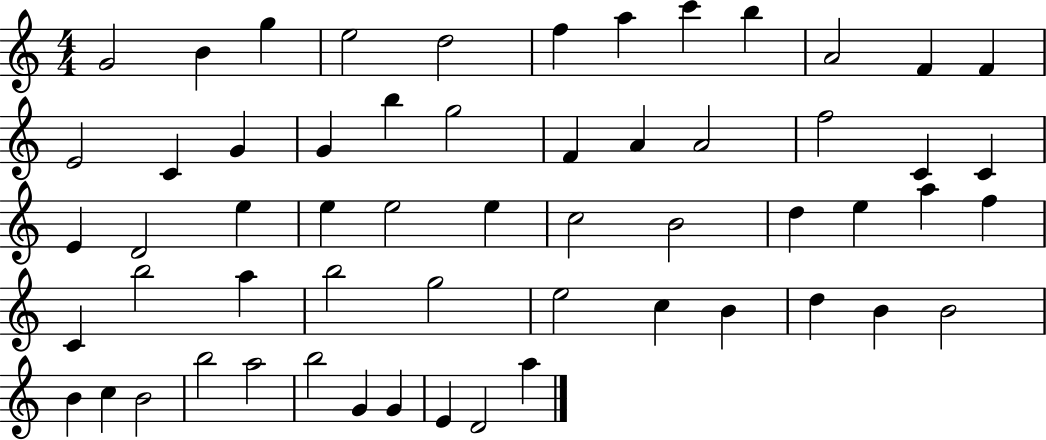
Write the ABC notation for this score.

X:1
T:
M:4/4
L:1/8
K:C
G4 B2 g2 | e4 d4 | f2 a2 c'2 b2 | A4 F2 F2 |
E4 C2 G2 | G2 b2 g4 | F2 A2 A4 | f4 C2 C2 |
E2 D4 e2 | e2 e4 e2 | c4 B4 | d2 e2 a2 f2 |
C2 b4 a2 | b4 g4 | e4 c2 B2 | d2 B2 B4 |
B2 c2 B4 | b4 a4 | b4 G2 G2 | E2 D4 a2 |]